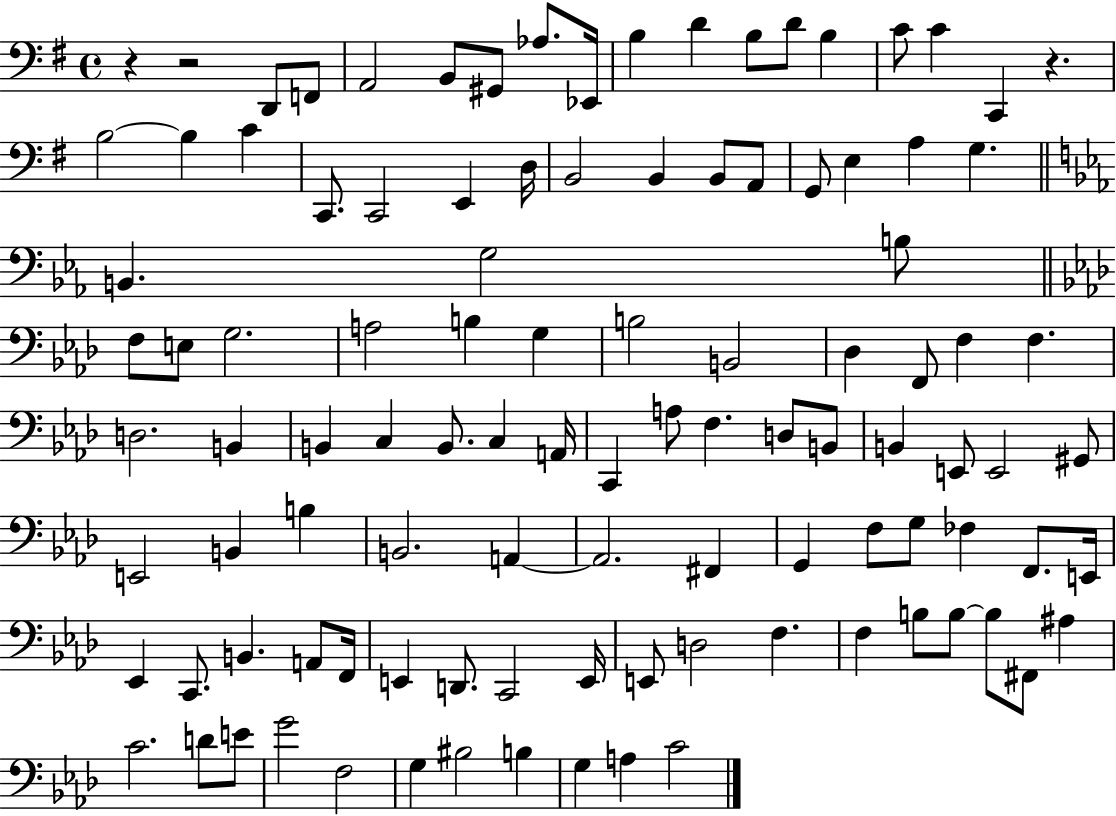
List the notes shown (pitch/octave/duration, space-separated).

R/q R/h D2/e F2/e A2/h B2/e G#2/e Ab3/e. Eb2/s B3/q D4/q B3/e D4/e B3/q C4/e C4/q C2/q R/q. B3/h B3/q C4/q C2/e. C2/h E2/q D3/s B2/h B2/q B2/e A2/e G2/e E3/q A3/q G3/q. B2/q. G3/h B3/e F3/e E3/e G3/h. A3/h B3/q G3/q B3/h B2/h Db3/q F2/e F3/q F3/q. D3/h. B2/q B2/q C3/q B2/e. C3/q A2/s C2/q A3/e F3/q. D3/e B2/e B2/q E2/e E2/h G#2/e E2/h B2/q B3/q B2/h. A2/q A2/h. F#2/q G2/q F3/e G3/e Fb3/q F2/e. E2/s Eb2/q C2/e. B2/q. A2/e F2/s E2/q D2/e. C2/h E2/s E2/e D3/h F3/q. F3/q B3/e B3/e B3/e F#2/e A#3/q C4/h. D4/e E4/e G4/h F3/h G3/q B#3/h B3/q G3/q A3/q C4/h